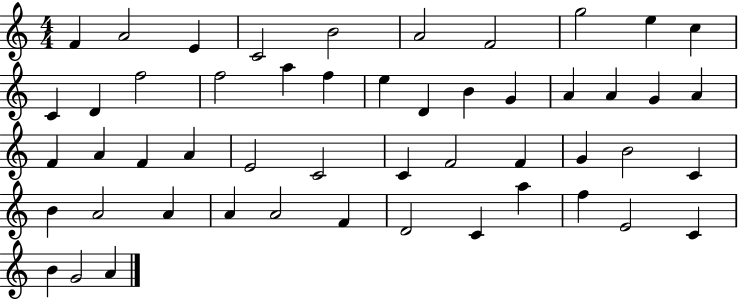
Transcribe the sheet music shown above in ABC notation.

X:1
T:
M:4/4
L:1/8
K:C
F2 A4 E2 | C4 B4 | A4 F4 | g4 e2 c2 |
C2 D2 f4 | f4 a2 f2 | e2 D2 B2 G2 | A2 A2 G2 A2 |
F2 A2 F2 A2 | E4 C4 | C2 F4 F2 | G2 B4 C2 |
B2 A4 A2 | A2 A4 F2 | D4 C2 a2 | f2 E4 C2 |
B2 G4 A2 |]